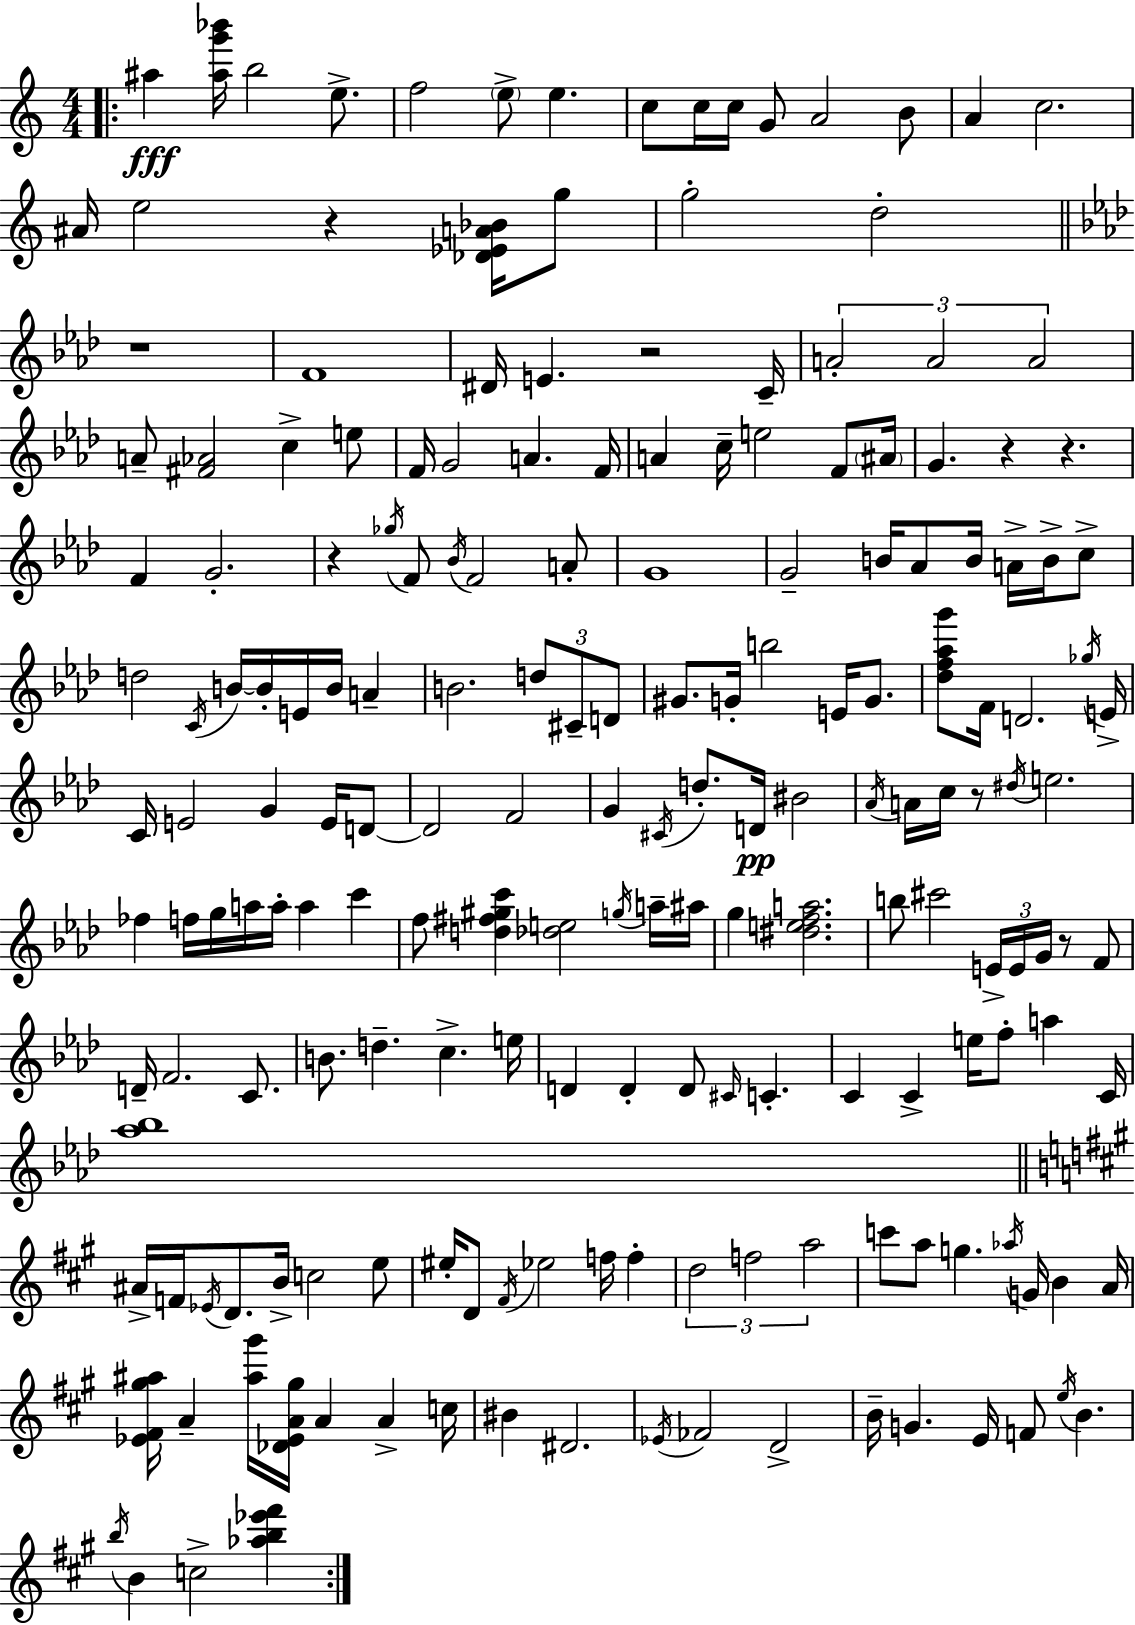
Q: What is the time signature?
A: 4/4